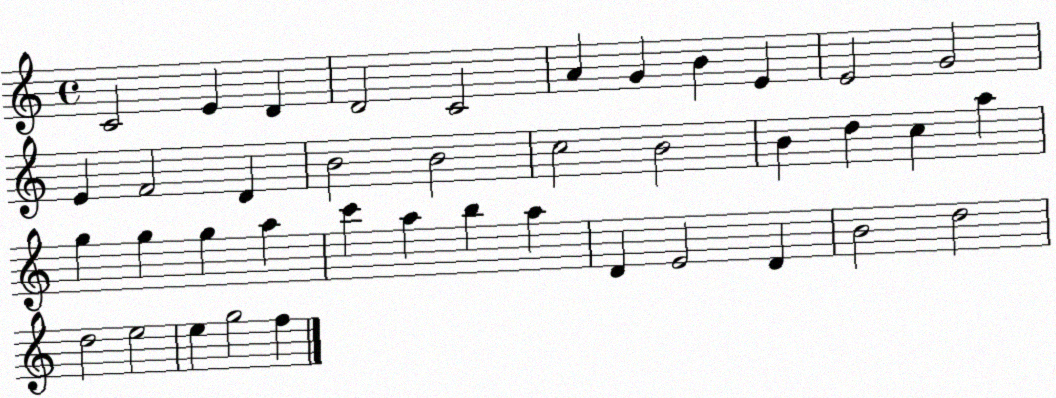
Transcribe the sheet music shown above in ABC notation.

X:1
T:
M:C
L:1/8
K:C
C4 E2 D2 | D4 C4 | A2 G2 B2 E2 | E4 G4 |
E2 F4 D2 | B4 B4 | c4 B4 | B2 d2 c2 a2 |
g2 g2 g2 a2 | c'2 a2 b2 a2 | D2 E4 D2 | B4 d4 |
d4 e4 | e2 g4 f2 |]